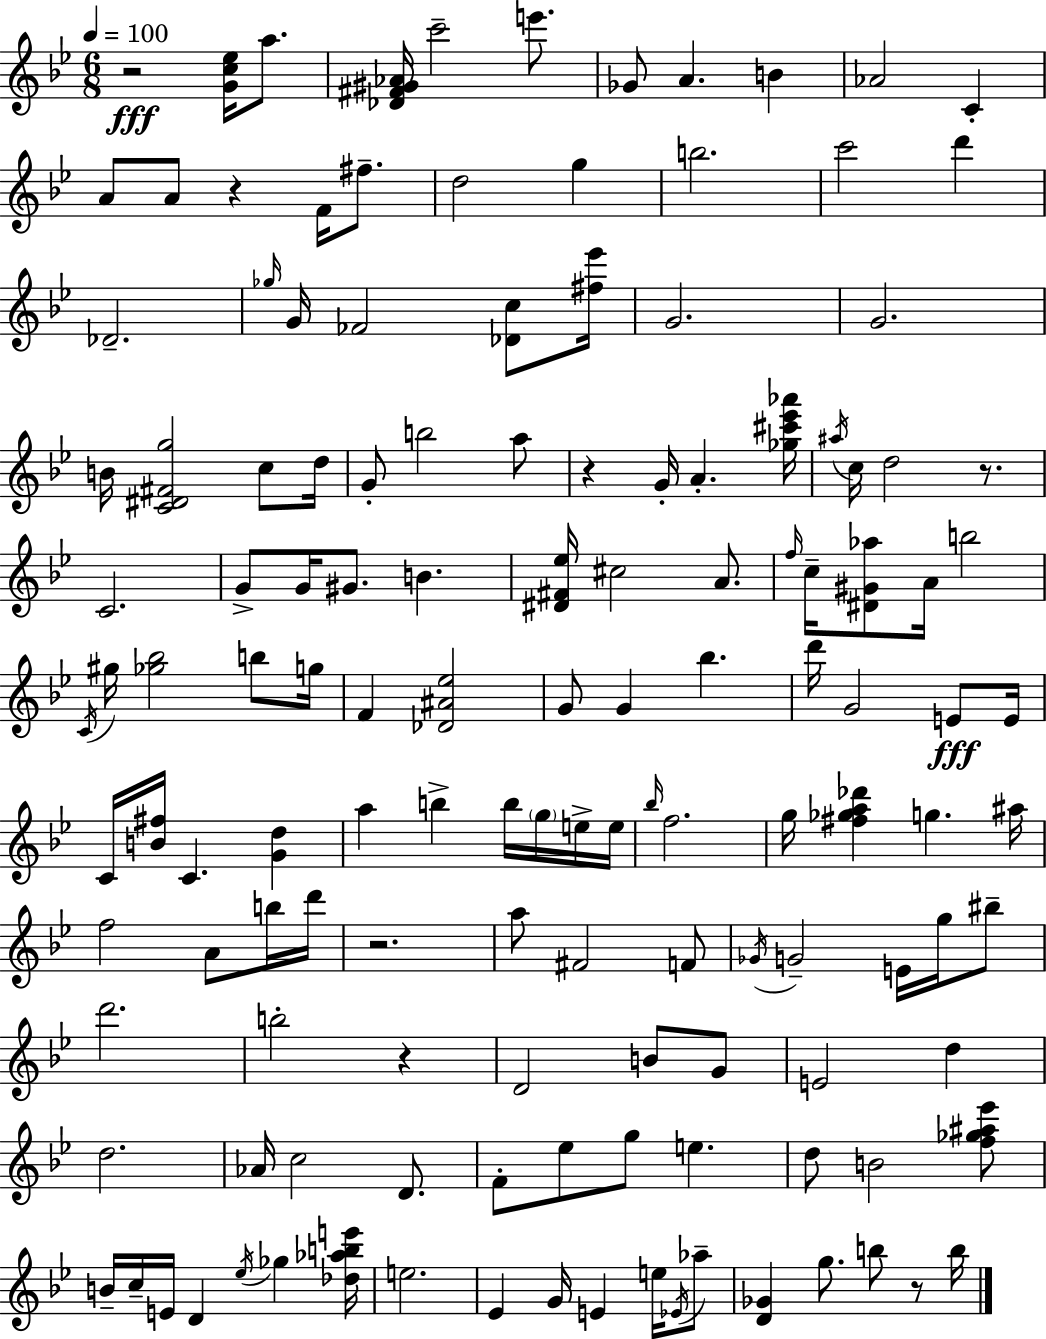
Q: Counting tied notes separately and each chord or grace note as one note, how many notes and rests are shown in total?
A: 138